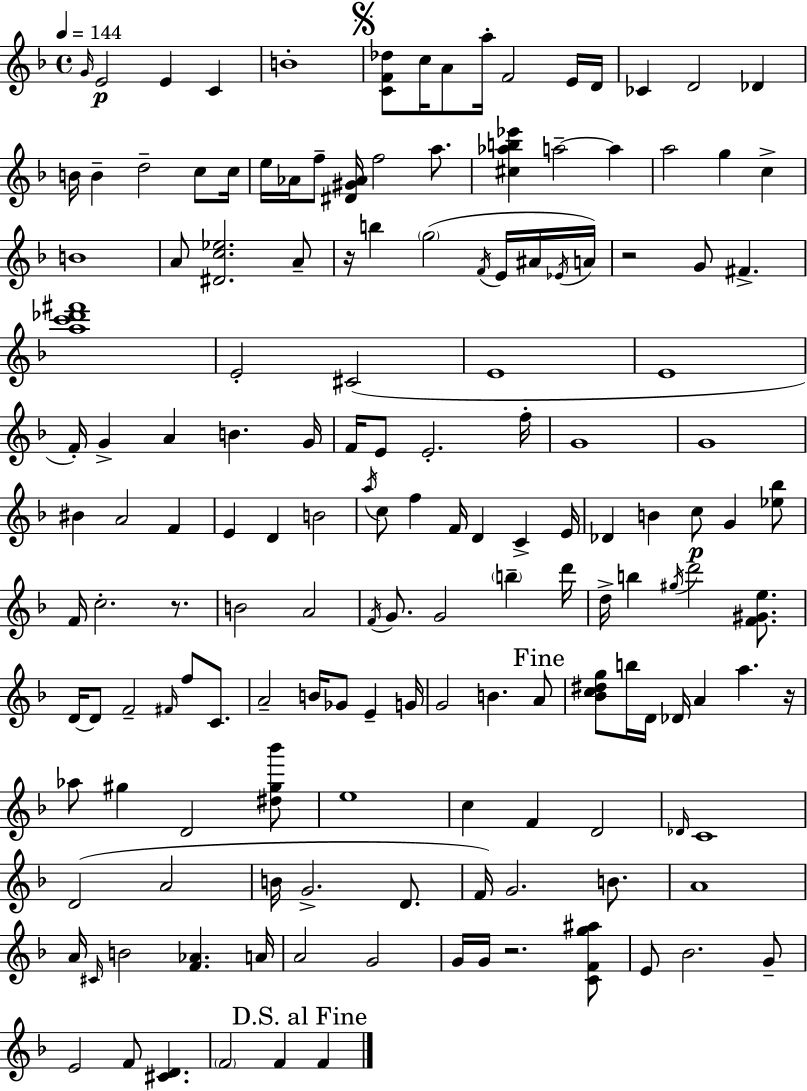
{G4/s} E4/h E4/q C4/q B4/w [C4,F4,Db5]/e C5/s A4/e A5/s F4/h E4/s D4/s Cb4/q D4/h Db4/q B4/s B4/q D5/h C5/e C5/s E5/s Ab4/s F5/e [D#4,G#4,Ab4]/s F5/h A5/e. [C#5,Ab5,B5,Eb6]/q A5/h A5/q A5/h G5/q C5/q B4/w A4/e [D#4,C5,Eb5]/h. A4/e R/s B5/q G5/h {F4/s} E4/s A#4/s {Eb4/s} A4/s R/h G4/e F#4/q. [A5,C6,Db6,F#6]/w E4/h C#4/h E4/w E4/w F4/s G4/q A4/q B4/q. G4/s F4/s E4/e E4/h. F5/s G4/w G4/w B#4/q A4/h F4/q E4/q D4/q B4/h {A5/s} C5/e F5/q F4/s D4/q C4/q E4/s Db4/q B4/q C5/e G4/q [Eb5,Bb5]/e F4/s C5/h. R/e. B4/h A4/h {F4/s} G4/e. G4/h B5/q D6/s D5/s B5/q {G#5/s} D6/h [F4,G#4,E5]/e. D4/s D4/e F4/h {F#4/s} F5/e C4/e. A4/h B4/s Gb4/e E4/q G4/s G4/h B4/q. A4/e [Bb4,C5,D#5,G5]/e B5/s D4/s Db4/s A4/q A5/q. R/s Ab5/e G#5/q D4/h [D#5,G#5,Bb6]/e E5/w C5/q F4/q D4/h {Db4/s} C4/w D4/h A4/h B4/s G4/h. D4/e. F4/s G4/h. B4/e. A4/w A4/s {C#4/s} B4/h [F4,Ab4]/q. A4/s A4/h G4/h G4/s G4/s R/h. [C4,F4,G5,A#5]/e E4/e Bb4/h. G4/e E4/h F4/e [C#4,D4]/q. F4/h F4/q F4/q